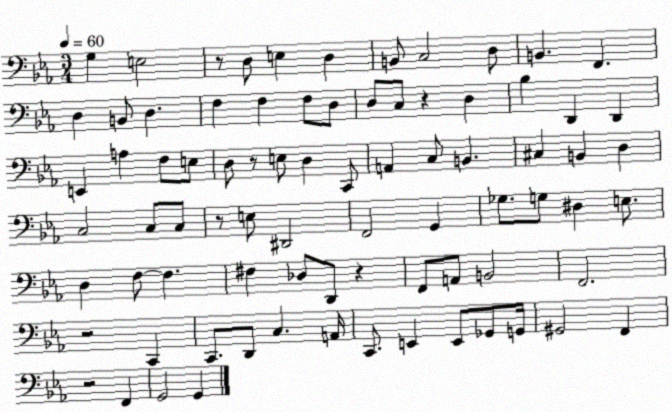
X:1
T:
M:3/4
L:1/8
Q:1/4=60
K:Eb clef=bass
G,2 =E,4 | z D, =E,2 D,2 | =B,, C,4 D, | =B,,3 F,,3 |
D,2 =B,, D,3 | F,2 F,2 F, D, | D, C, z2 D,2 | B,2 D,,2 D,,2 |
=E,,2 =A,2 F, =E, | D, z =E, D,2 C,, | =A,,2 C, =B,,3 | ^C,2 =B,,2 D,2 |
C,4 C, C, | z =E, ^D,,4 | F,,4 G,,2 | _G,3/2 =G, ^D,2 =E,3/2 |
D,2 F,- F,3 | ^F,2 _D, =D,, z2 | F,, =A,, =B,,4 | F,,6 |
z4 C,,2 | C,,3/2 D,, C,3 =A,,/2 | C,,3/2 =E,,2 =E,, _G,, =G,,/2 | ^G,,4 F,,2 |
z4 F,,2 | G,,4 G,,2 |]